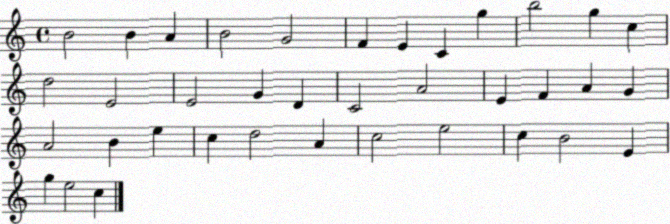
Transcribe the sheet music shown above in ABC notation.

X:1
T:
M:C
L:1/8
K:C
B4 B2 A2 | B4 G4 | F2 E2 C2 g2 | b4 g2 c2 |
d4 E4 | E4 G2 D2 | C4 A4 | E2 F2 A2 G2 |
A4 B2 e2 | c2 d4 A2 | c4 e4 | c2 B4 E2 |
g2 e4 c2 |]